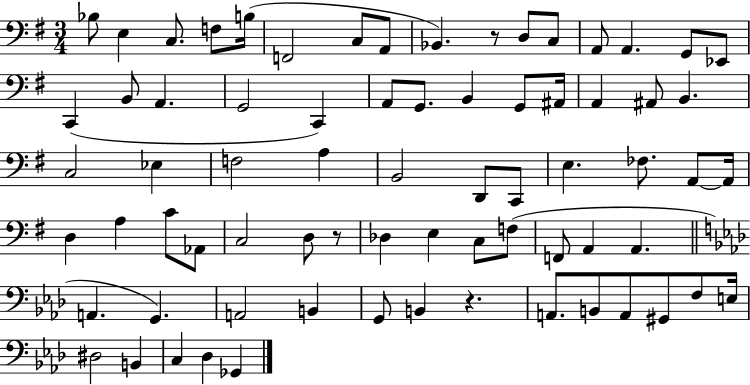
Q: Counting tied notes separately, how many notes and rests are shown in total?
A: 72